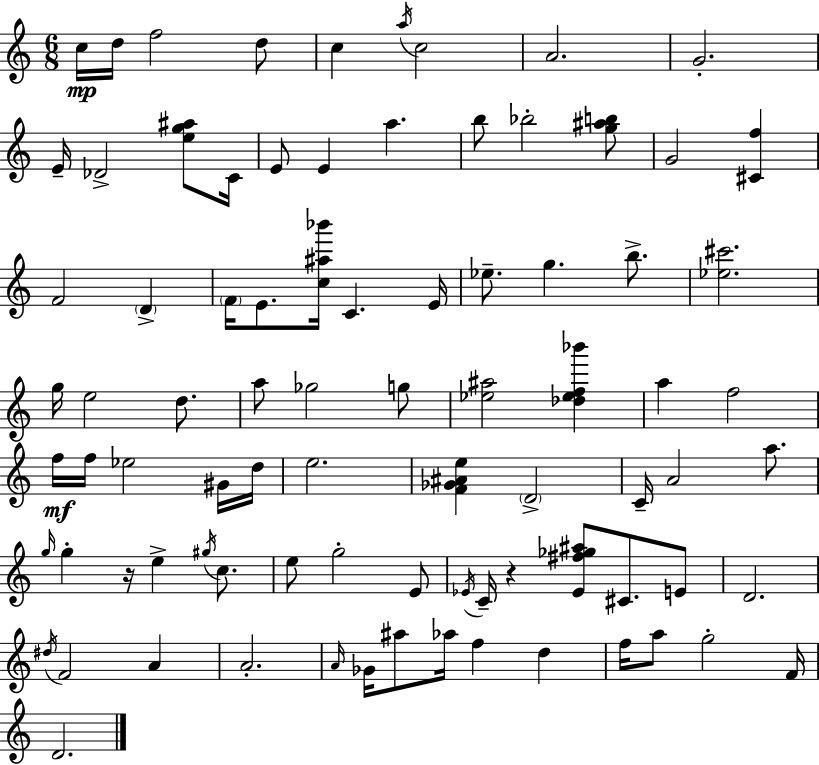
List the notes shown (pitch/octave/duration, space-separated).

C5/s D5/s F5/h D5/e C5/q {A5/s} C5/h A4/h. G4/h. E4/s Db4/h [E5,G5,A#5]/e C4/s E4/e E4/q A5/q. B5/e Bb5/h [G5,A#5,B5]/e G4/h [C#4,F5]/q F4/h D4/q F4/s E4/e. [C5,A#5,Bb6]/s C4/q. E4/s Eb5/e. G5/q. B5/e. [Eb5,C#6]/h. G5/s E5/h D5/e. A5/e Gb5/h G5/e [Eb5,A#5]/h [Db5,Eb5,F5,Bb6]/q A5/q F5/h F5/s F5/s Eb5/h G#4/s D5/s E5/h. [F4,Gb4,A#4,E5]/q D4/h C4/s A4/h A5/e. {G5/s} G5/q R/s E5/q {G#5/s} C5/e. E5/e G5/h E4/e {Eb4/s} C4/s R/q [Eb4,F#5,Gb5,A#5]/e C#4/e. E4/e D4/h. {D#5/s} F4/h A4/q A4/h. {A4/s} Gb4/s A#5/e Ab5/s F5/q D5/q F5/s A5/e G5/h F4/s D4/h.